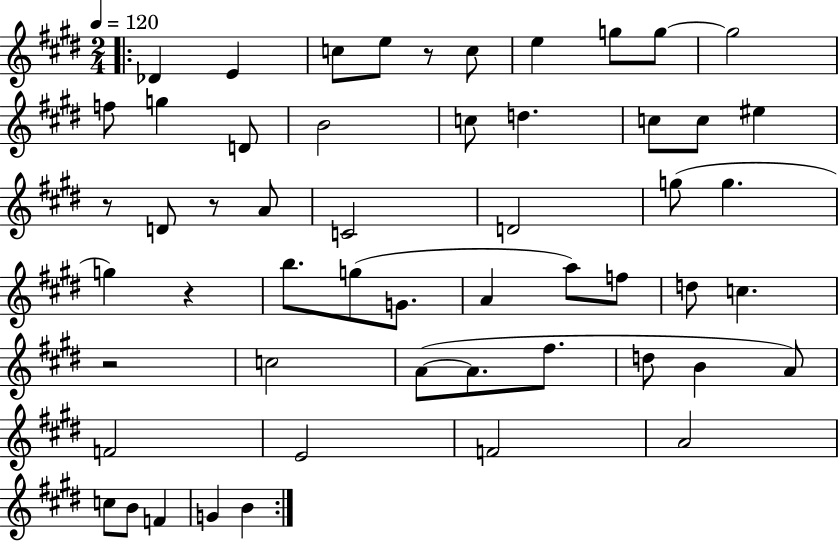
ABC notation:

X:1
T:
M:2/4
L:1/8
Q:1/4=120
K:E
|: _D2 E2 | =c e z =c | e2 =g =g- | =g4 |
=f =g2 =D | B4 | =c =d3 | =c =c ^e2 |
z =D z A | =C4 | =D4 | (=g =g3 |
=g2) z2 | b3/2 (=g =G3/2 | A2 a) =f | =d =c3 |
z4 | =c4 | (A- A3/2 f3/2 | =d B2 A) |
=F4 | E4 | =F4 | A4 |
=c B =F2 | =G2 B2 :|